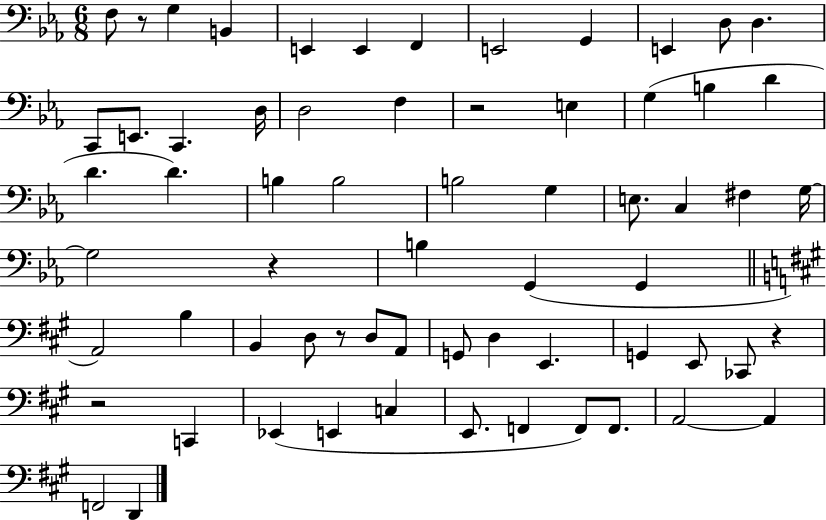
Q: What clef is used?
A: bass